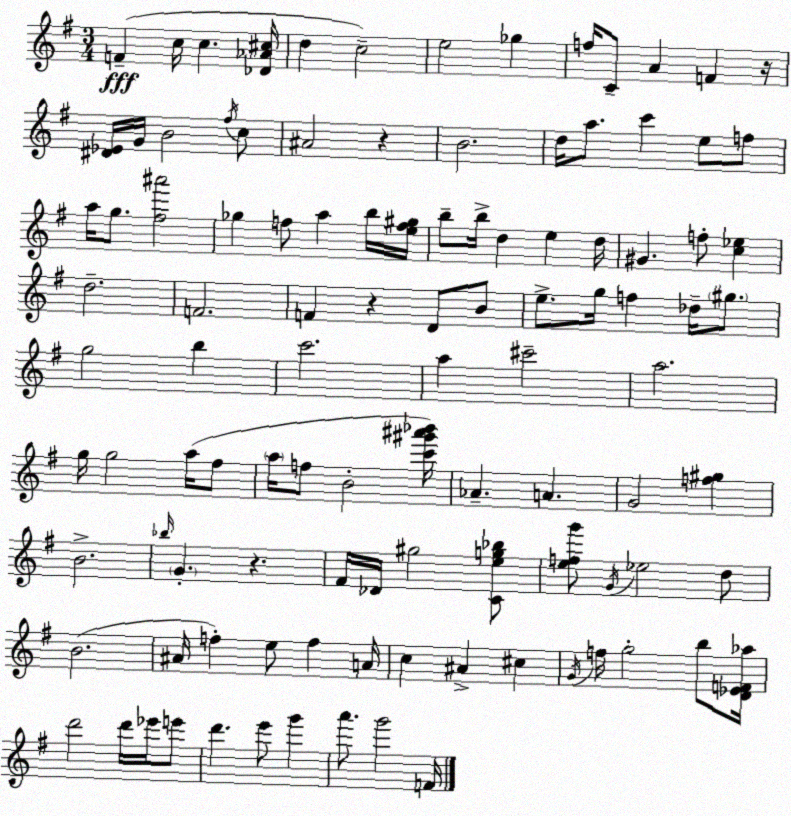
X:1
T:
M:3/4
L:1/8
K:G
(!fff!!tenuto!=F2 c/2 c3 [_D_A^c]/2 | d2 !tenuto!c4) | e4 _g2 | =f/2 !tenuto!C A2 =F2 z/2 |
[^D_E]/2 G/2 B4 {/f/2} c | ^A4 z2 | B6 | d/2 a3/2 c'2 e =f |
a/2 g3/2 [f^a']4 | _g2 =f a2 b/2 [e=f^g]/2 | !tenuto!b !accent!b/2 d2 e2 d/2 | ^G3 .=f [c_e]2 |
!tenuto!d6 | =F6 | =F2 z2 D B | !accent!e3/2 g/2 =f2 !tenuto!_d/2 ^g3/2 |
g4 b2 | c'6 | a2 !tenuto!^c'4 | a6 |
g/2 g4 (a/2 f | a/2 =f .B4 [c'^g'^a'_b']/2) | !tenuto!_A3 =A3 | G4 [=f^g]2 |
!accent!B6 | {_b/2} .G3 z3 | F/2 _D/2 ^g4 [Ce=g_b] | [e=fg'] {/G/2} _e4 d |
(B6 | ^A/2 .=f2) e =f2 =A/2 | c2 !accent!^A2 ^c2 | {/G/2} =f/2 .g4 b [D_E=F_a]/2 |
d'4 d'/2 _e'/2 =e' | d'3 e' g'2 | a'3/2 g'4 =F/2 |]